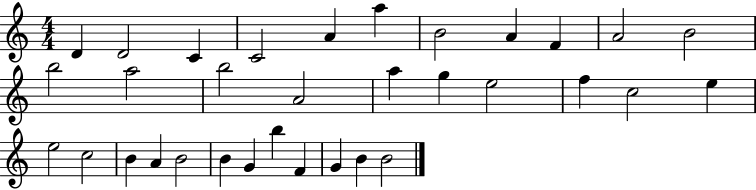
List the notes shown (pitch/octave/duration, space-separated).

D4/q D4/h C4/q C4/h A4/q A5/q B4/h A4/q F4/q A4/h B4/h B5/h A5/h B5/h A4/h A5/q G5/q E5/h F5/q C5/h E5/q E5/h C5/h B4/q A4/q B4/h B4/q G4/q B5/q F4/q G4/q B4/q B4/h